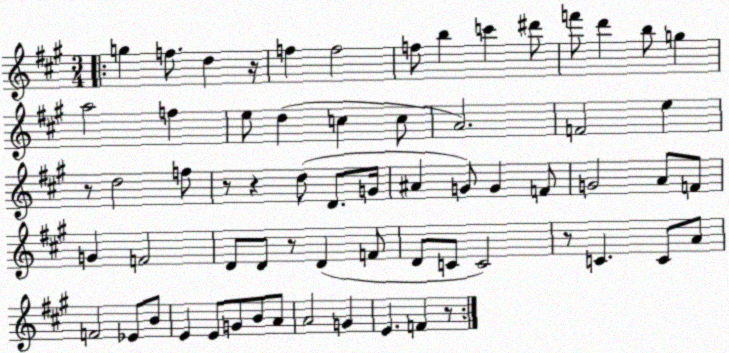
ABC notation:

X:1
T:
M:3/4
L:1/8
K:A
|: =g2 =f3/2 d2 z/2 | =f2 =f4 | =f b2 =c'2 ^d' | =f' d'2 b =g2 |
a4 =f2 | e (d2 =c2 =c | A6) | =F4 e2 |
z d4 =f | z z2 (d D3/2 =G/2 | ^A2 =G) =G2 =F | =G4 A =F |
=G2 =F4 | D D z (D2 =F | D =C =C4) | z =C3 =C A |
=F4 _E B | E2 E =G B A | A4 =G2 | E3 =F2 z :|